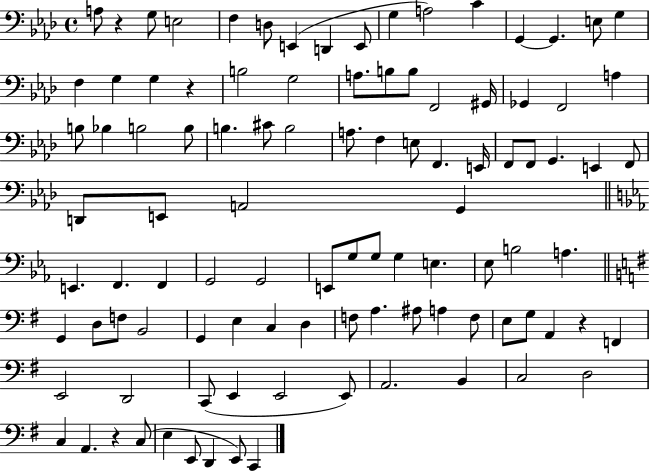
{
  \clef bass
  \time 4/4
  \defaultTimeSignature
  \key aes \major
  a8 r4 g8 e2 | f4 d8 e,4( d,4 e,8 | g4 a2) c'4 | g,4~ g,4. e8 g4 | \break f4 g4 g4 r4 | b2 g2 | a8. b8 b8 f,2 gis,16 | ges,4 f,2 a4 | \break b8 bes4 b2 b8 | b4. cis'8 b2 | a8. f4 e8 f,4. e,16 | f,8 f,8 g,4. e,4 f,8 | \break d,8 e,8 a,2 g,4 | \bar "||" \break \key ees \major e,4. f,4. f,4 | g,2 g,2 | e,8 g8 g8 g4 e4. | ees8 b2 a4. | \break \bar "||" \break \key g \major g,4 d8 f8 b,2 | g,4 e4 c4 d4 | f8 a4. ais8 a4 f8 | e8 g8 a,4 r4 f,4 | \break e,2 d,2 | c,8( e,4 e,2 e,8) | a,2. b,4 | c2 d2 | \break c4 a,4. r4 c8( | e4 e,8 d,4 e,8) c,4 | \bar "|."
}